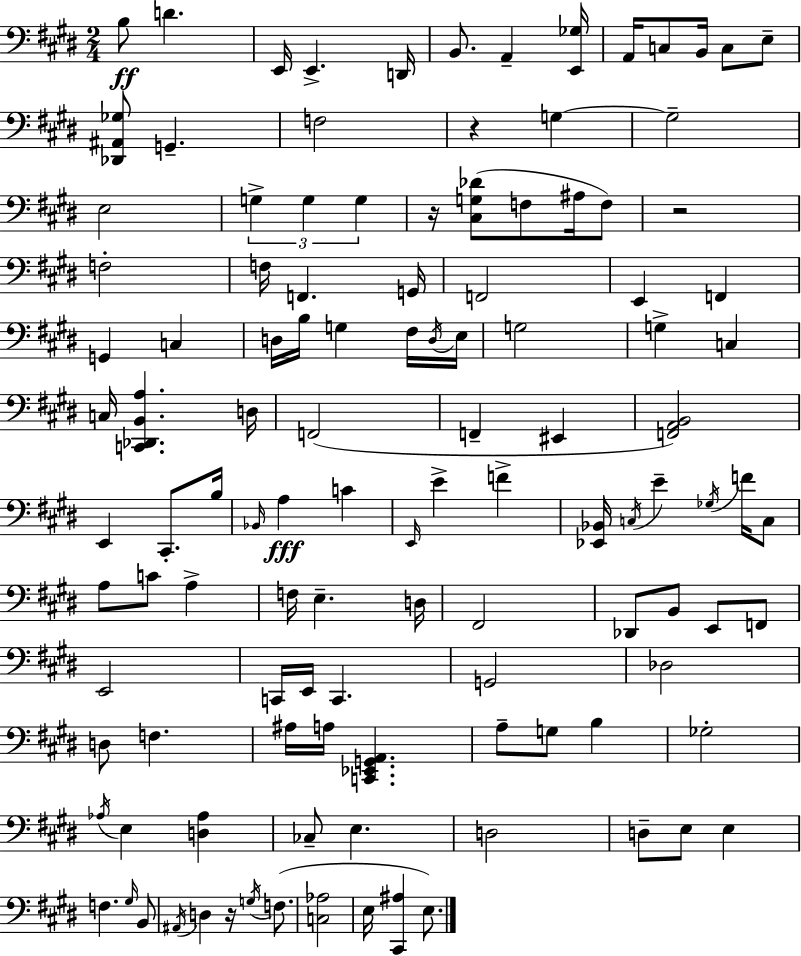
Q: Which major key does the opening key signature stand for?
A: E major